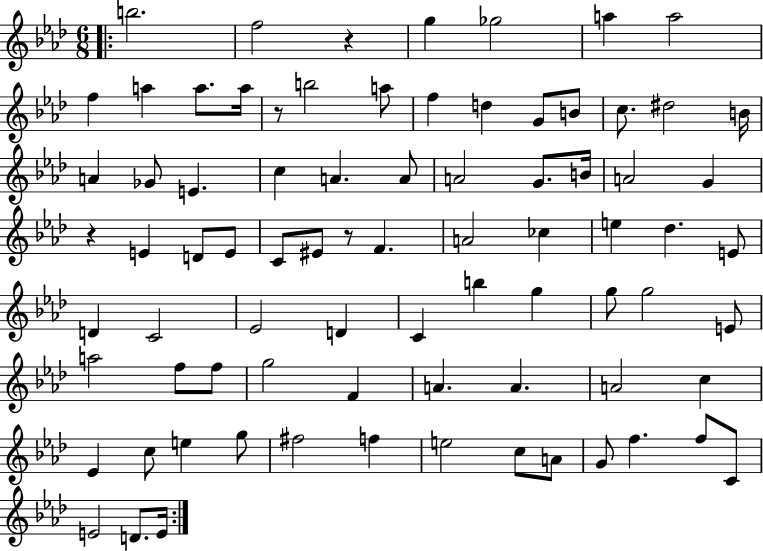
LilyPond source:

{
  \clef treble
  \numericTimeSignature
  \time 6/8
  \key aes \major
  \repeat volta 2 { \bar ".|:" b''2. | f''2 r4 | g''4 ges''2 | a''4 a''2 | \break f''4 a''4 a''8. a''16 | r8 b''2 a''8 | f''4 d''4 g'8 b'8 | c''8. dis''2 b'16 | \break a'4 ges'8 e'4. | c''4 a'4. a'8 | a'2 g'8. b'16 | a'2 g'4 | \break r4 e'4 d'8 e'8 | c'8 eis'8 r8 f'4. | a'2 ces''4 | e''4 des''4. e'8 | \break d'4 c'2 | ees'2 d'4 | c'4 b''4 g''4 | g''8 g''2 e'8 | \break a''2 f''8 f''8 | g''2 f'4 | a'4. a'4. | a'2 c''4 | \break ees'4 c''8 e''4 g''8 | fis''2 f''4 | e''2 c''8 a'8 | g'8 f''4. f''8 c'8 | \break e'2 d'8. e'16 | }
}